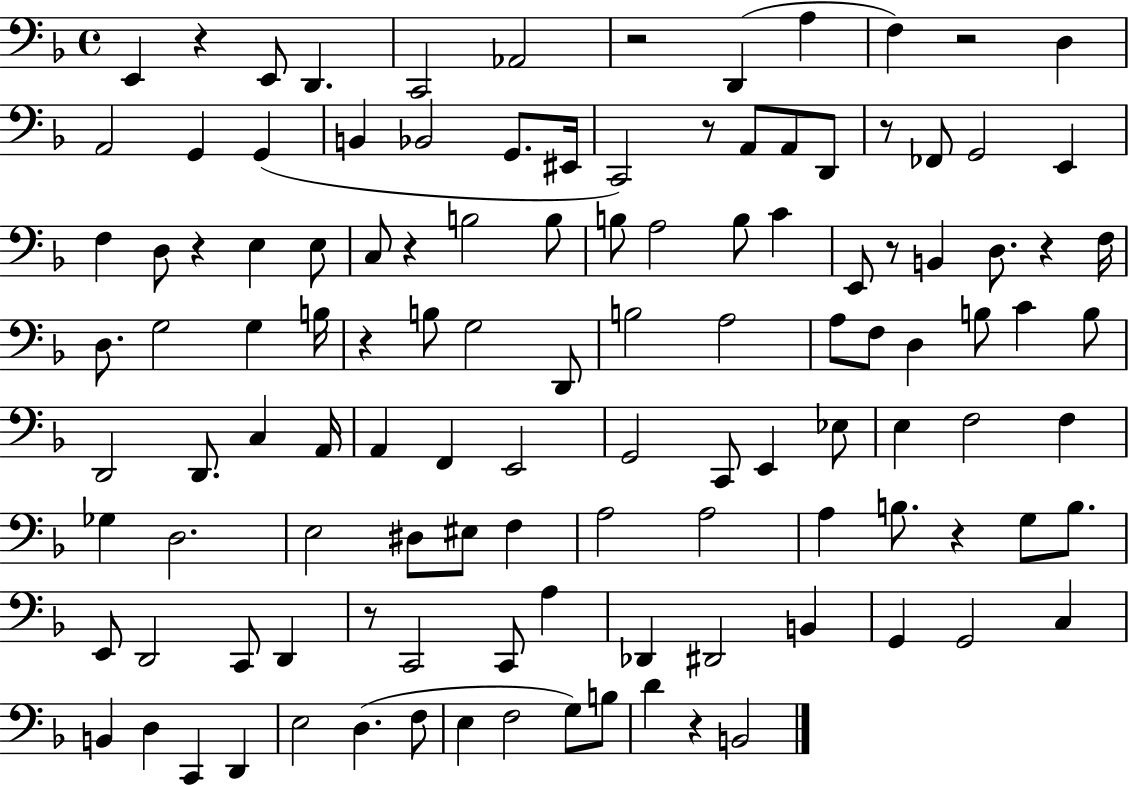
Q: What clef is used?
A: bass